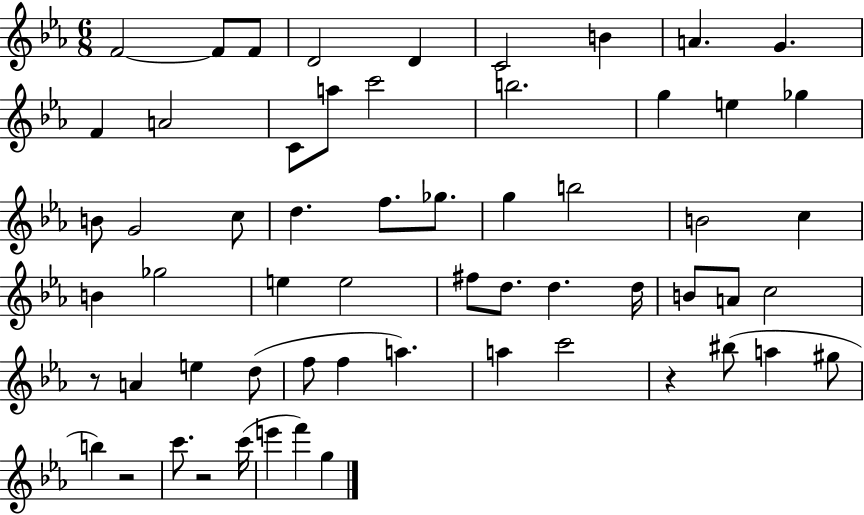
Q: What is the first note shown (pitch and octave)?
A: F4